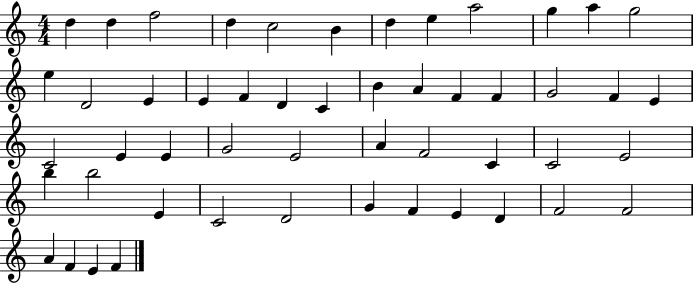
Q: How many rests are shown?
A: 0